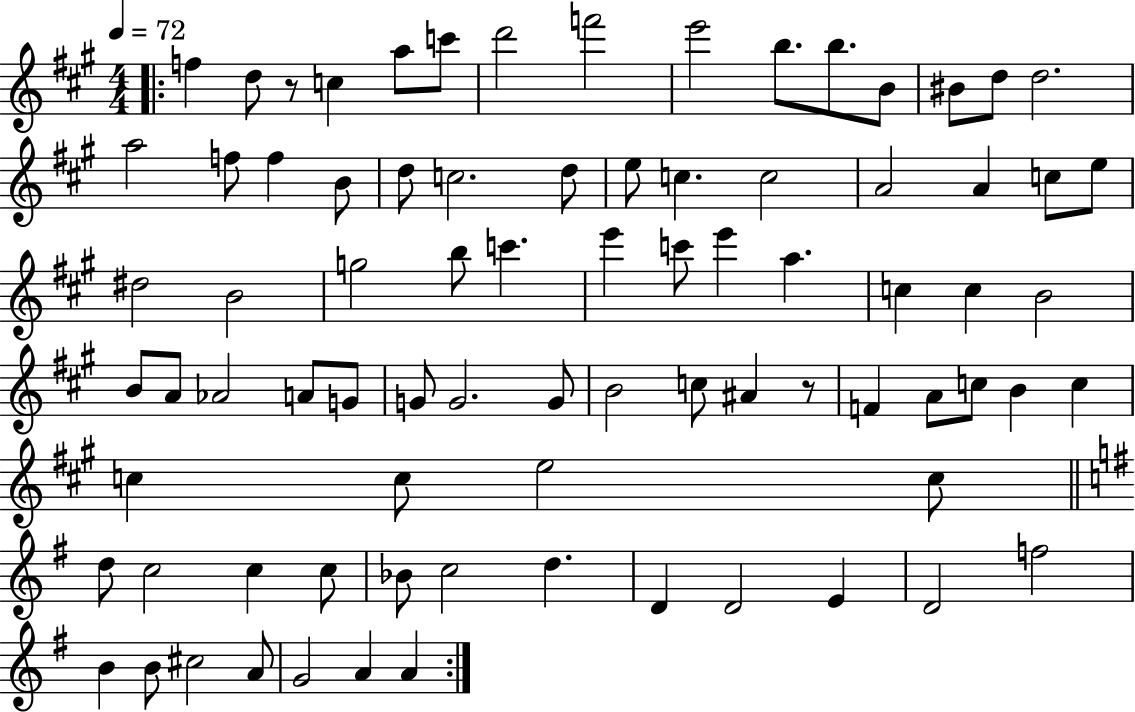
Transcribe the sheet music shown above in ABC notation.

X:1
T:
M:4/4
L:1/8
Q:1/4=72
K:A
|: =f2 d z =c2 a =c' | d'4 =f'4 | e'4 b3/2 b3/2 B | ^B d d6 |
a4 =f =f2 B | d =c6 d | e =c3 =c4 | A4 A2 =c e |
^d4 B4 | =g4 b =c'3 | e'2 =c' e'2 a3 | =c2 =c2 B4 |
B A _A4 =A =G | =G =G6 =G | B4 =c ^A2 z | =F2 A =c B2 =c2 |
=c2 =c e4 =c ||
K:G
d c4 c2 c | _B c4 d3 | D2 D4 E2 | D4 =f4 |
B2 B ^c4 A | G4 A2 A2 :|